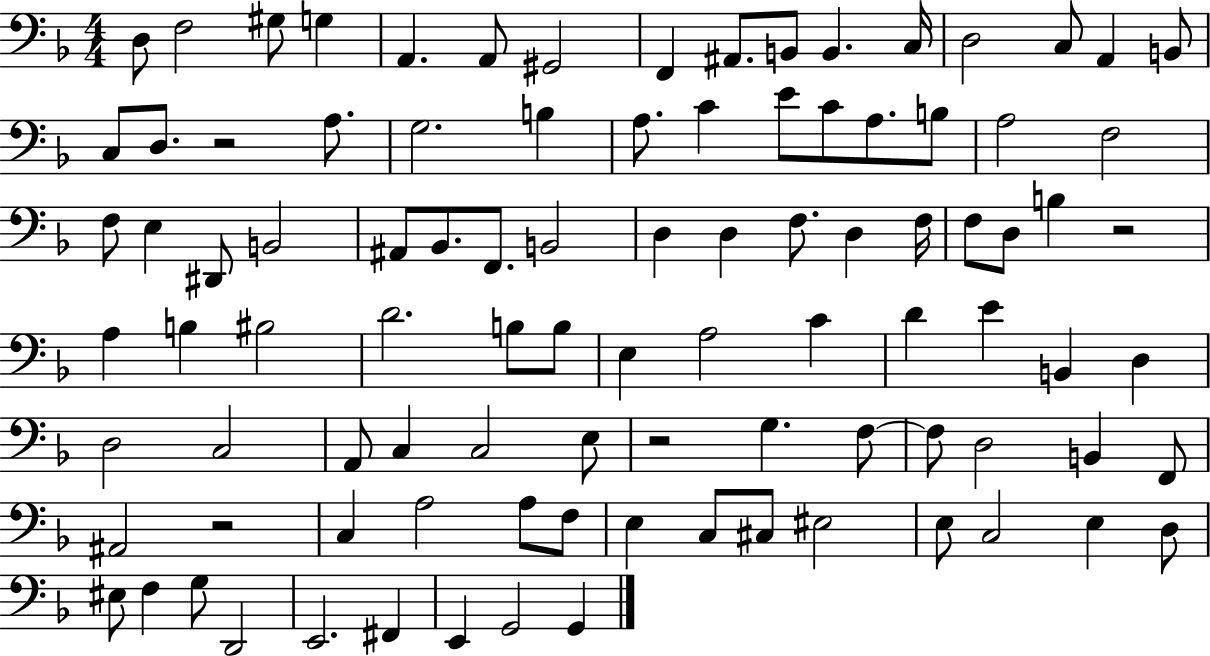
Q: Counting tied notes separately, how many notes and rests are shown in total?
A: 96